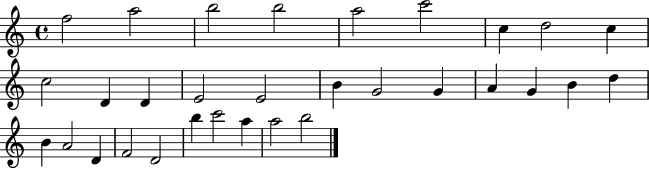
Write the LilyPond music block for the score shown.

{
  \clef treble
  \time 4/4
  \defaultTimeSignature
  \key c \major
  f''2 a''2 | b''2 b''2 | a''2 c'''2 | c''4 d''2 c''4 | \break c''2 d'4 d'4 | e'2 e'2 | b'4 g'2 g'4 | a'4 g'4 b'4 d''4 | \break b'4 a'2 d'4 | f'2 d'2 | b''4 c'''2 a''4 | a''2 b''2 | \break \bar "|."
}